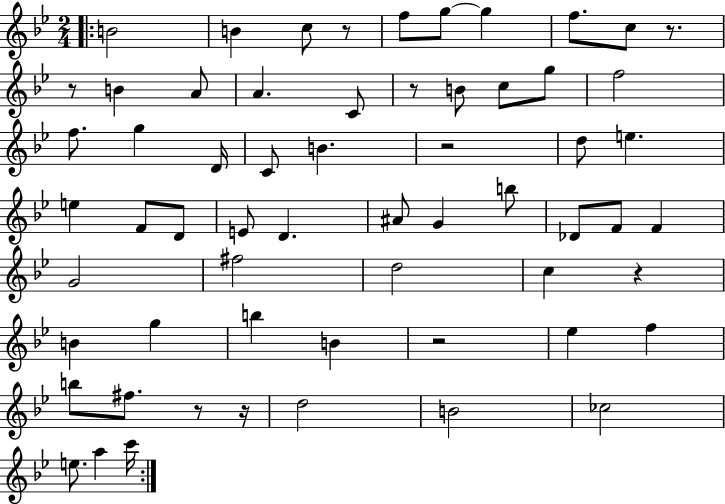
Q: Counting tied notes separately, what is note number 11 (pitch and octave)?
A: A4